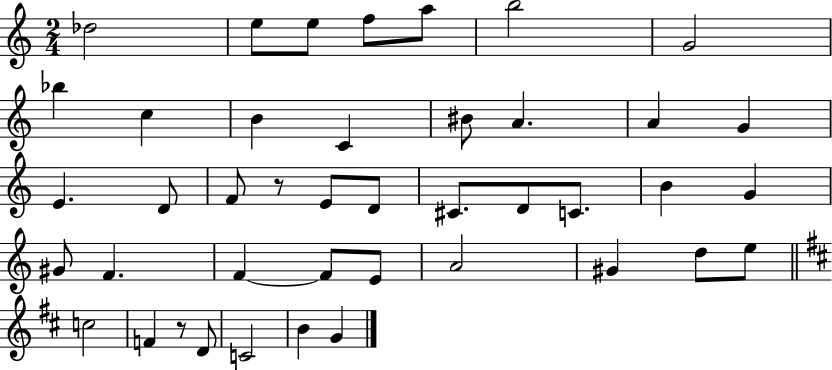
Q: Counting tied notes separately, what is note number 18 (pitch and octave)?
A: F4